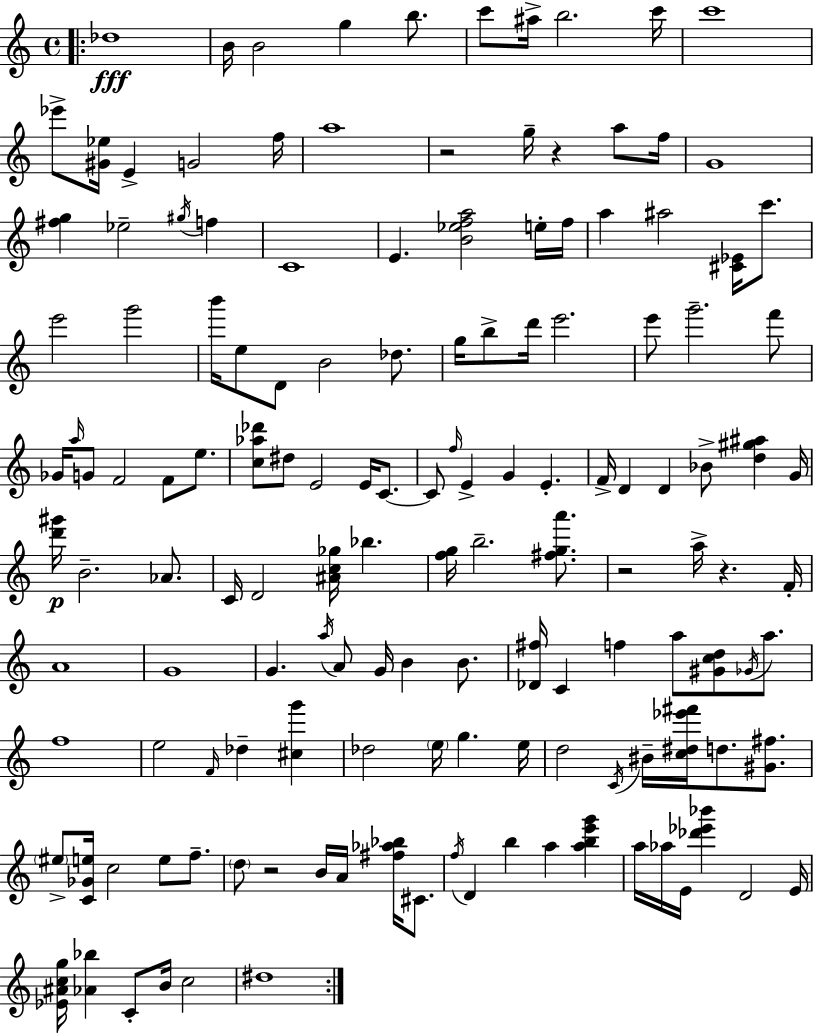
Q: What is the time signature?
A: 4/4